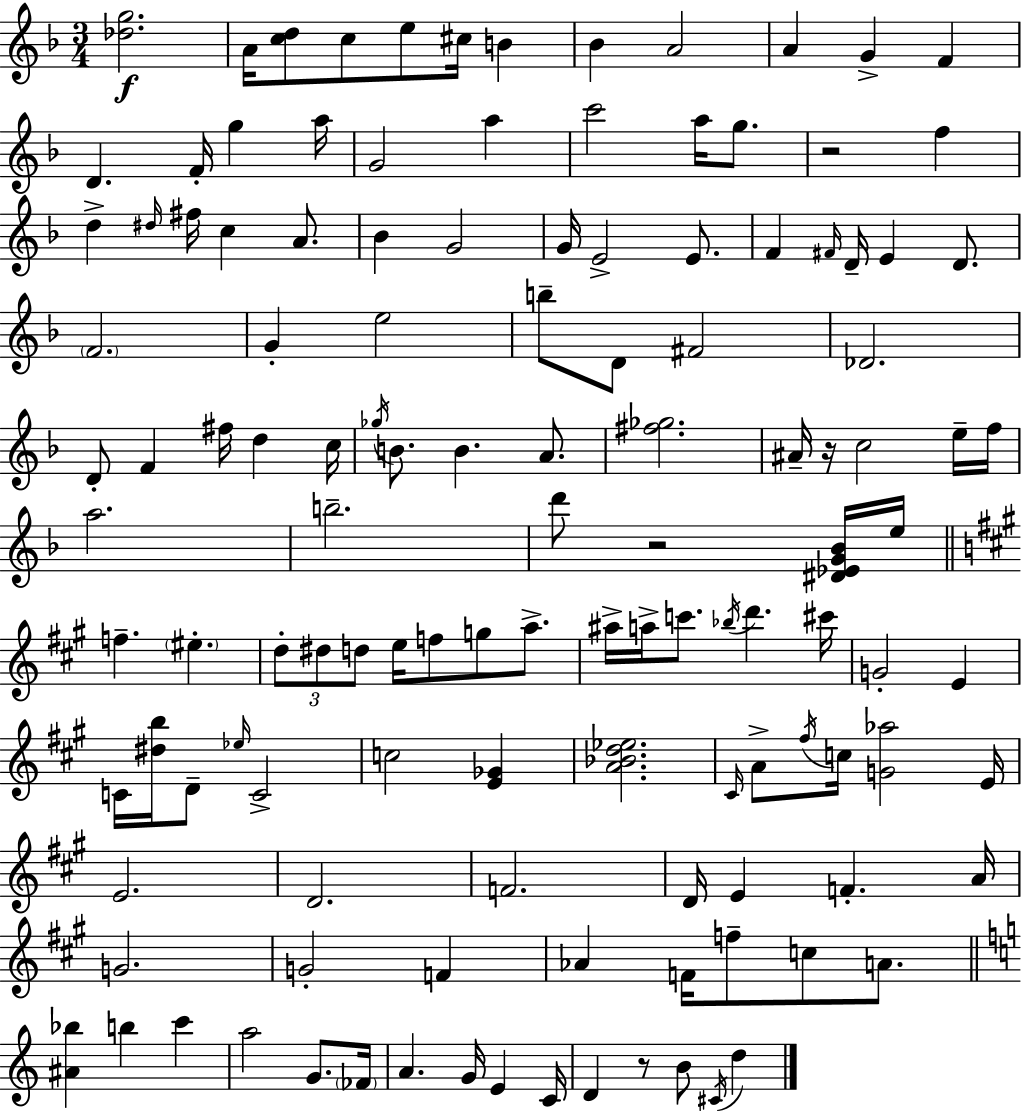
[Db5,G5]/h. A4/s [C5,D5]/e C5/e E5/e C#5/s B4/q Bb4/q A4/h A4/q G4/q F4/q D4/q. F4/s G5/q A5/s G4/h A5/q C6/h A5/s G5/e. R/h F5/q D5/q {D#5/s} F#5/s C5/q A4/e. Bb4/q G4/h G4/s E4/h E4/e. F4/q {F#4/s} D4/s E4/q D4/e. F4/h. G4/q E5/h B5/e D4/e F#4/h Db4/h. D4/e F4/q F#5/s D5/q C5/s {Gb5/s} B4/e. B4/q. A4/e. [F#5,Gb5]/h. A#4/s R/s C5/h E5/s F5/s A5/h. B5/h. D6/e R/h [D#4,Eb4,G4,Bb4]/s E5/s F5/q. E#5/q. 3(D5/e D#5/e D5/e) E5/s F5/e G5/e A5/e. A#5/s A5/s C6/e. {Bb5/s} D6/q. C#6/s G4/h E4/q C4/s [D#5,B5]/s D4/e {Eb5/s} C4/h C5/h [E4,Gb4]/q [A4,Bb4,D5,Eb5]/h. {C#4/s} A4/e {F#5/s} C5/s [G4,Ab5]/h E4/s E4/h. D4/h. F4/h. D4/s E4/q F4/q. A4/s G4/h. G4/h F4/q Ab4/q F4/s F5/e C5/e A4/e. [A#4,Bb5]/q B5/q C6/q A5/h G4/e. Fb4/s A4/q. G4/s E4/q C4/s D4/q R/e B4/e {C#4/s} D5/q